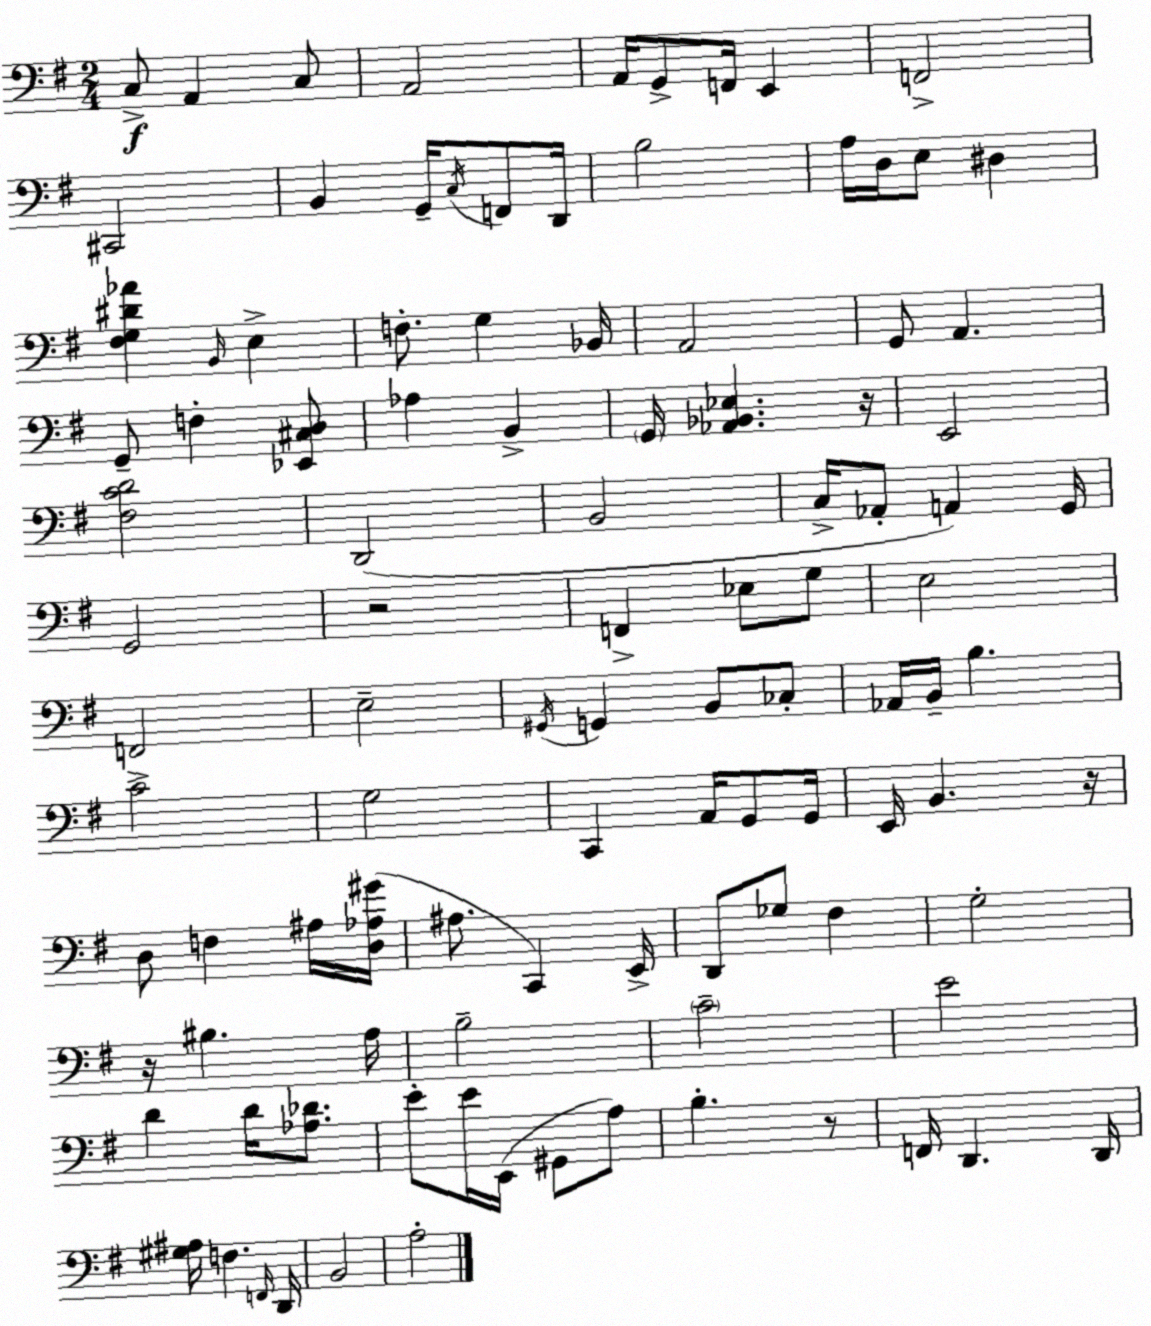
X:1
T:
M:2/4
L:1/8
K:G clef=bass
!f!!accent!C, A,,2 C, | A,,4 | A,,/2 !accent!G,, =F,,/2 E,,2 | !accent!=F,,4 |
^C,,4 | B,,2 !tenuto!G,,/2 {/C,/2} =F,, D,,/2 | B,4 | A,/2 D,/2 E, ^D,2 |
[F,G,^D_A]2 {B,,/2} !accent!E,2 | .=F,3/2 G,2 _B,,/2 | A,,4 | G,, A,,3 |
!tenuto!G,, .=F,2 [_E,,^C,D,] | _A,2 !accent!B,,2 | G,,/2 [_A,,_B,,_E,]3 z/2 | E,,4 |
[F,CD]4 | (D,,4 | B,,4 | !accent!C,/2 ._A,, =A,,2) G,,/2 |
G,,4 | z4 | !accent!=F,,2 _E, G, | E,4 |
!accent!=F,,4 | !tenuto!E,4 | {/^G,,/2} =G,,2 B,, ._C, | _A,,/2 !tenuto!B,,/2 B,3 |
C4 | G,4 | C,,2 A,,/2 G,, G,,/2 | E,,/2 B,,3 z/2 |
D, =F,2 ^A,/2 ([D,_A,^G]/2 | ^A,3/2 C,,2) !accent!E,,/2 | D,, _G, F,2 | .G,4 |
z/2 ^B,3 A,/2 | !tenuto!B,4 | !tenuto!C4 | E4 |
D2 D/2 [_A,_D]3/2 | .E E/2 (E,,/2 ^G,, A,) | .B,3 z | =F,,/2 D,,3 D,,/2 |
[^G,^A,]/2 =F,3 {=F,,/2} D,,/2 | B,,4 | .A,4 |]